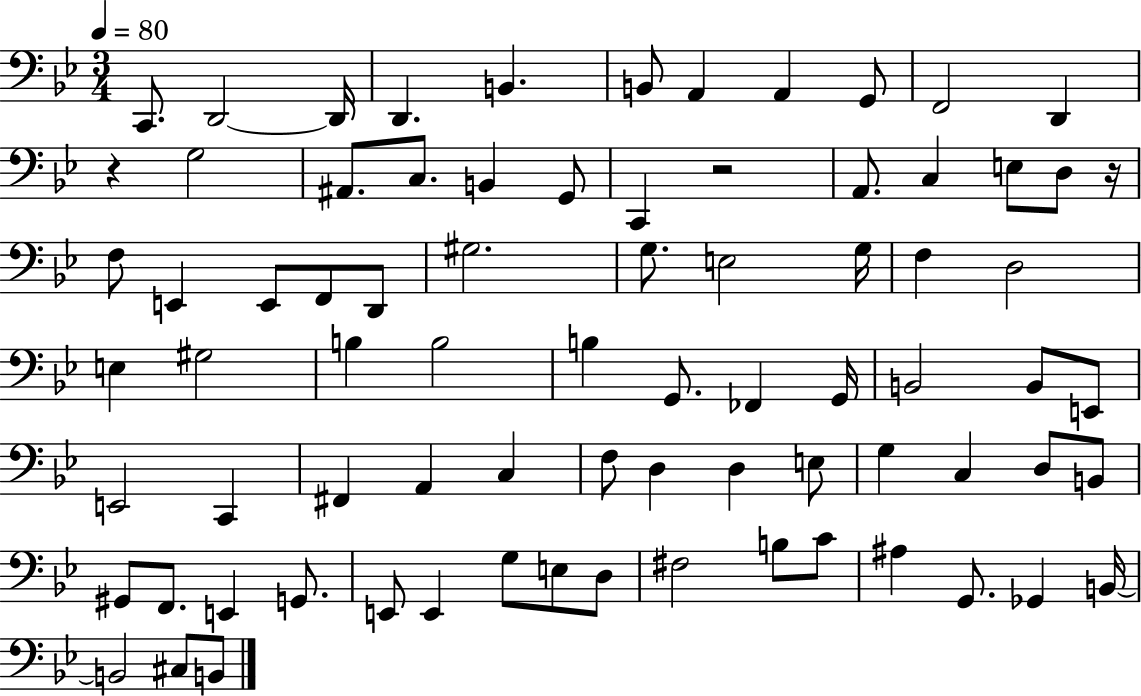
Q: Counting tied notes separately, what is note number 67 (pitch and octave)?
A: B3